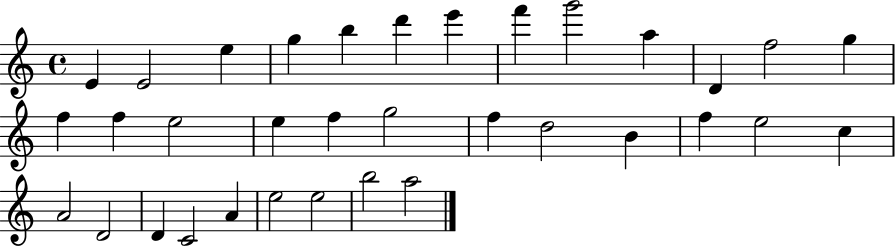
{
  \clef treble
  \time 4/4
  \defaultTimeSignature
  \key c \major
  e'4 e'2 e''4 | g''4 b''4 d'''4 e'''4 | f'''4 g'''2 a''4 | d'4 f''2 g''4 | \break f''4 f''4 e''2 | e''4 f''4 g''2 | f''4 d''2 b'4 | f''4 e''2 c''4 | \break a'2 d'2 | d'4 c'2 a'4 | e''2 e''2 | b''2 a''2 | \break \bar "|."
}